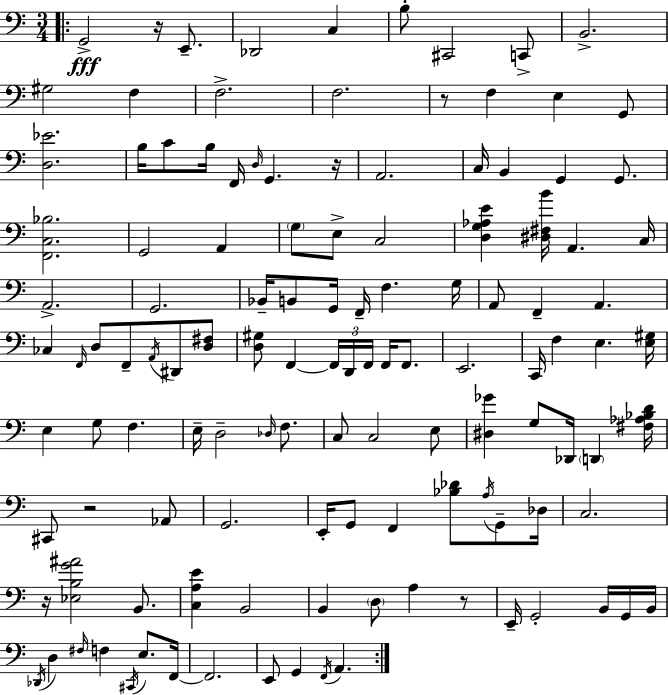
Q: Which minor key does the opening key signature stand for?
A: A minor